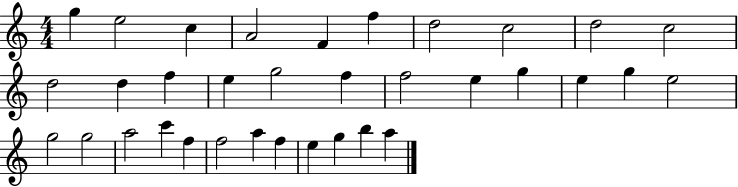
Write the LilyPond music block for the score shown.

{
  \clef treble
  \numericTimeSignature
  \time 4/4
  \key c \major
  g''4 e''2 c''4 | a'2 f'4 f''4 | d''2 c''2 | d''2 c''2 | \break d''2 d''4 f''4 | e''4 g''2 f''4 | f''2 e''4 g''4 | e''4 g''4 e''2 | \break g''2 g''2 | a''2 c'''4 f''4 | f''2 a''4 f''4 | e''4 g''4 b''4 a''4 | \break \bar "|."
}